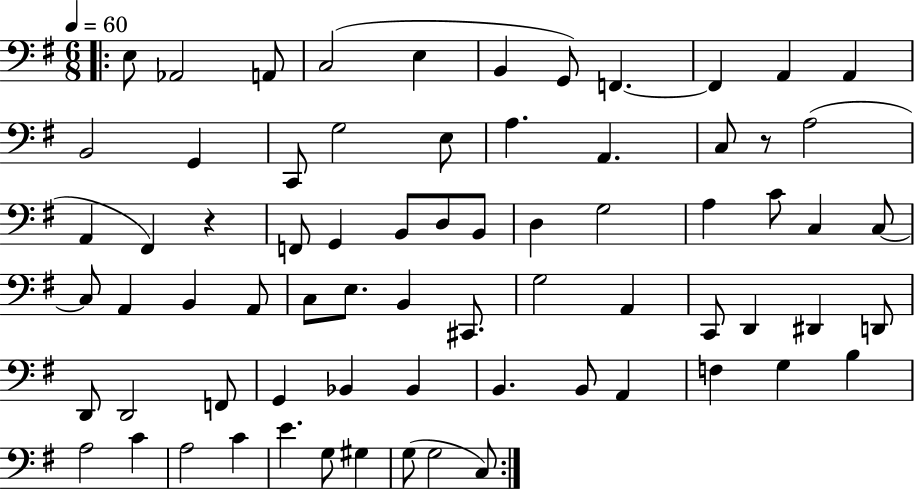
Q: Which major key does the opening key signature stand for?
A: G major